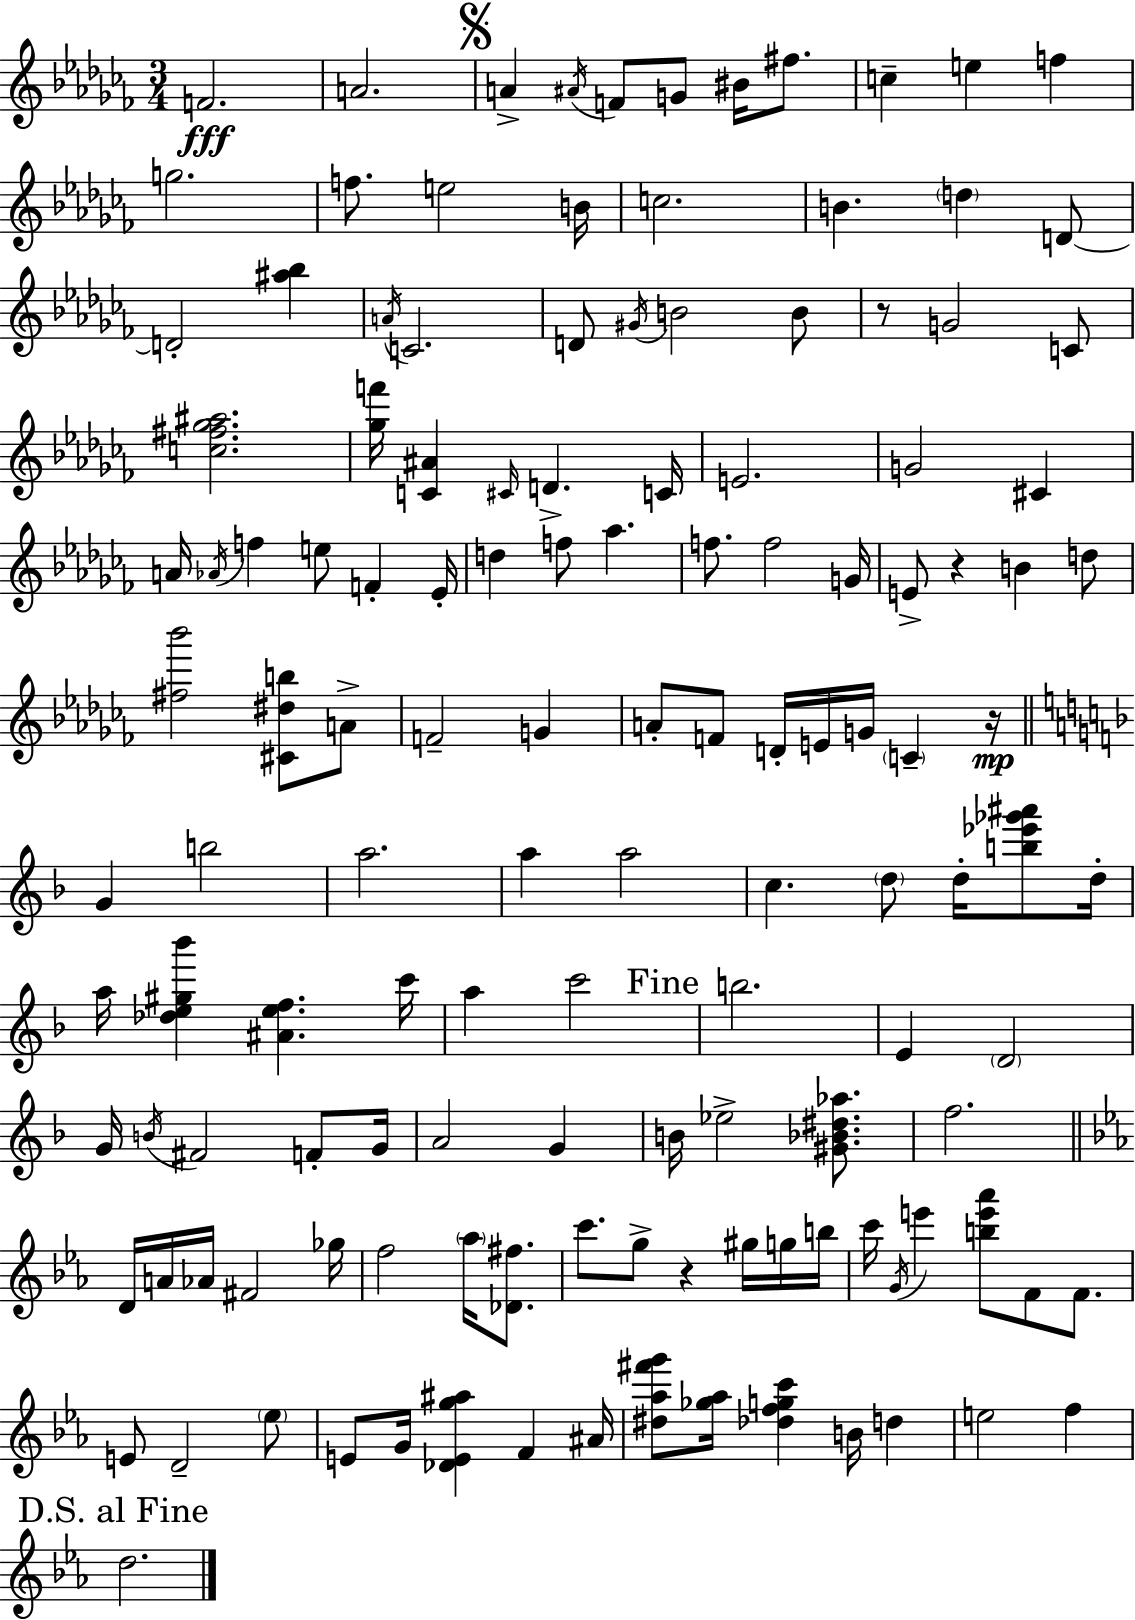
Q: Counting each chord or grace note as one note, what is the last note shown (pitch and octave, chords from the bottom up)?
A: D5